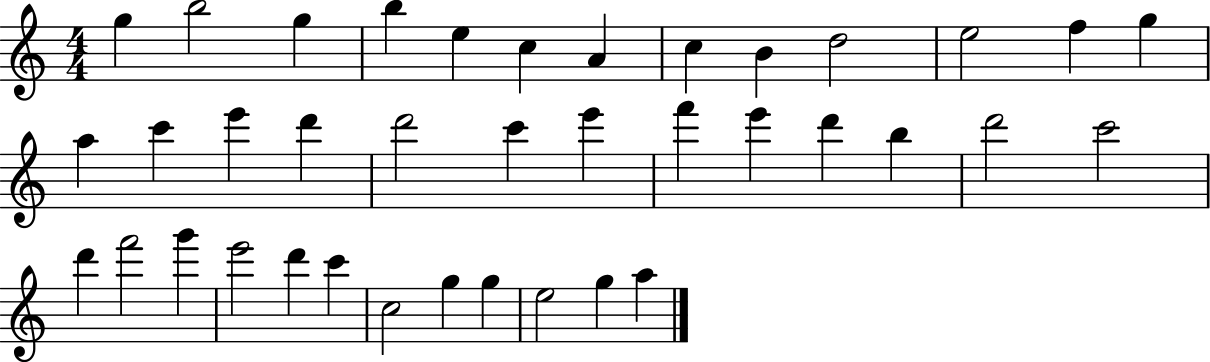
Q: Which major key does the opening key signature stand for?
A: C major